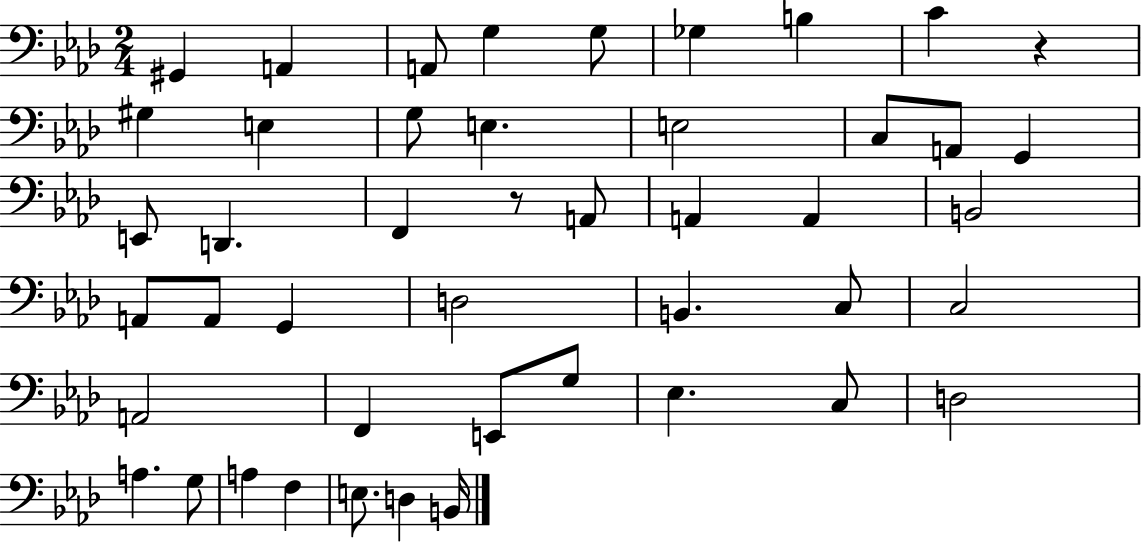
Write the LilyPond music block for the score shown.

{
  \clef bass
  \numericTimeSignature
  \time 2/4
  \key aes \major
  gis,4 a,4 | a,8 g4 g8 | ges4 b4 | c'4 r4 | \break gis4 e4 | g8 e4. | e2 | c8 a,8 g,4 | \break e,8 d,4. | f,4 r8 a,8 | a,4 a,4 | b,2 | \break a,8 a,8 g,4 | d2 | b,4. c8 | c2 | \break a,2 | f,4 e,8 g8 | ees4. c8 | d2 | \break a4. g8 | a4 f4 | e8. d4 b,16 | \bar "|."
}